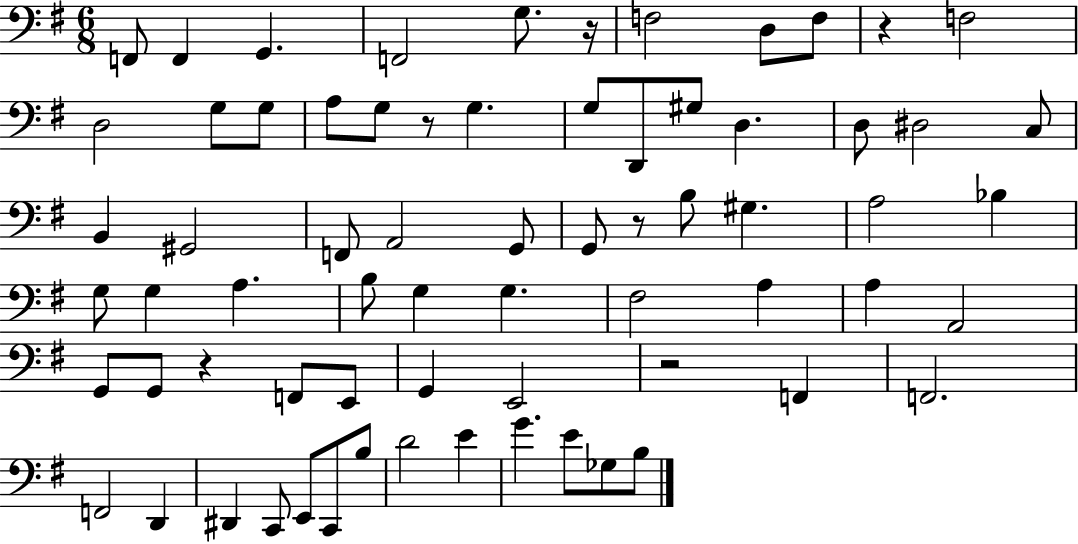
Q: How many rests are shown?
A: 6